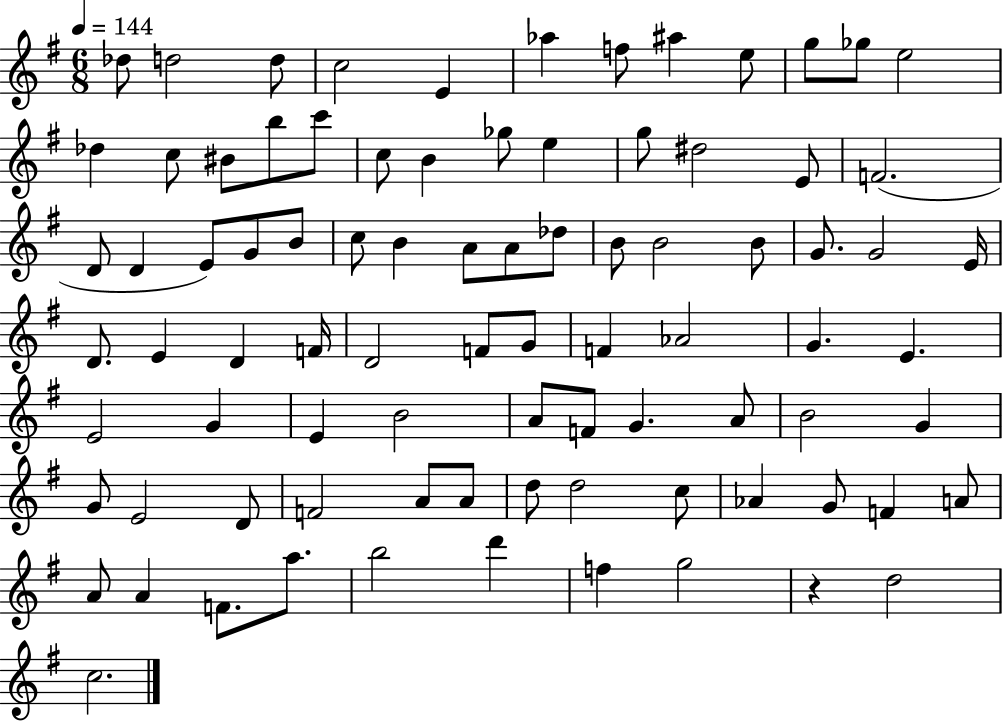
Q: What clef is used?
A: treble